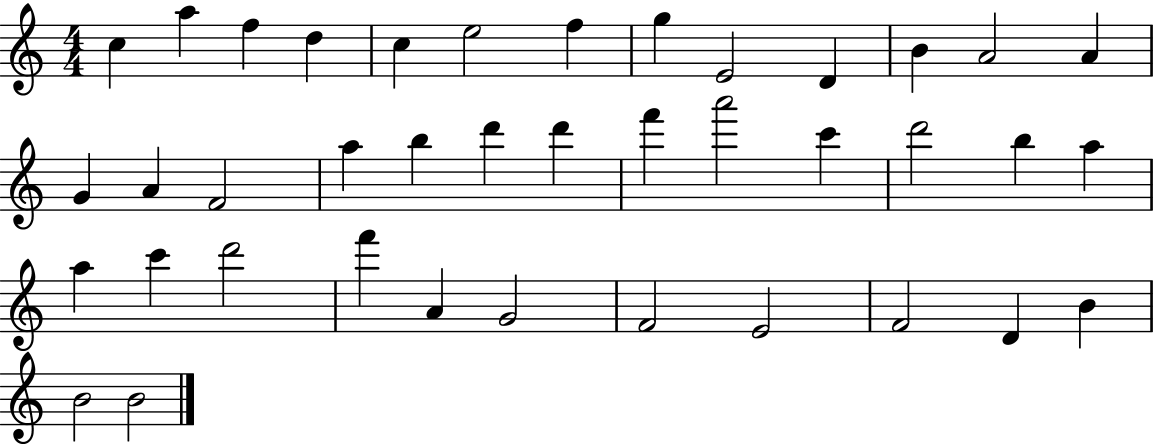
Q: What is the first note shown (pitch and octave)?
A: C5